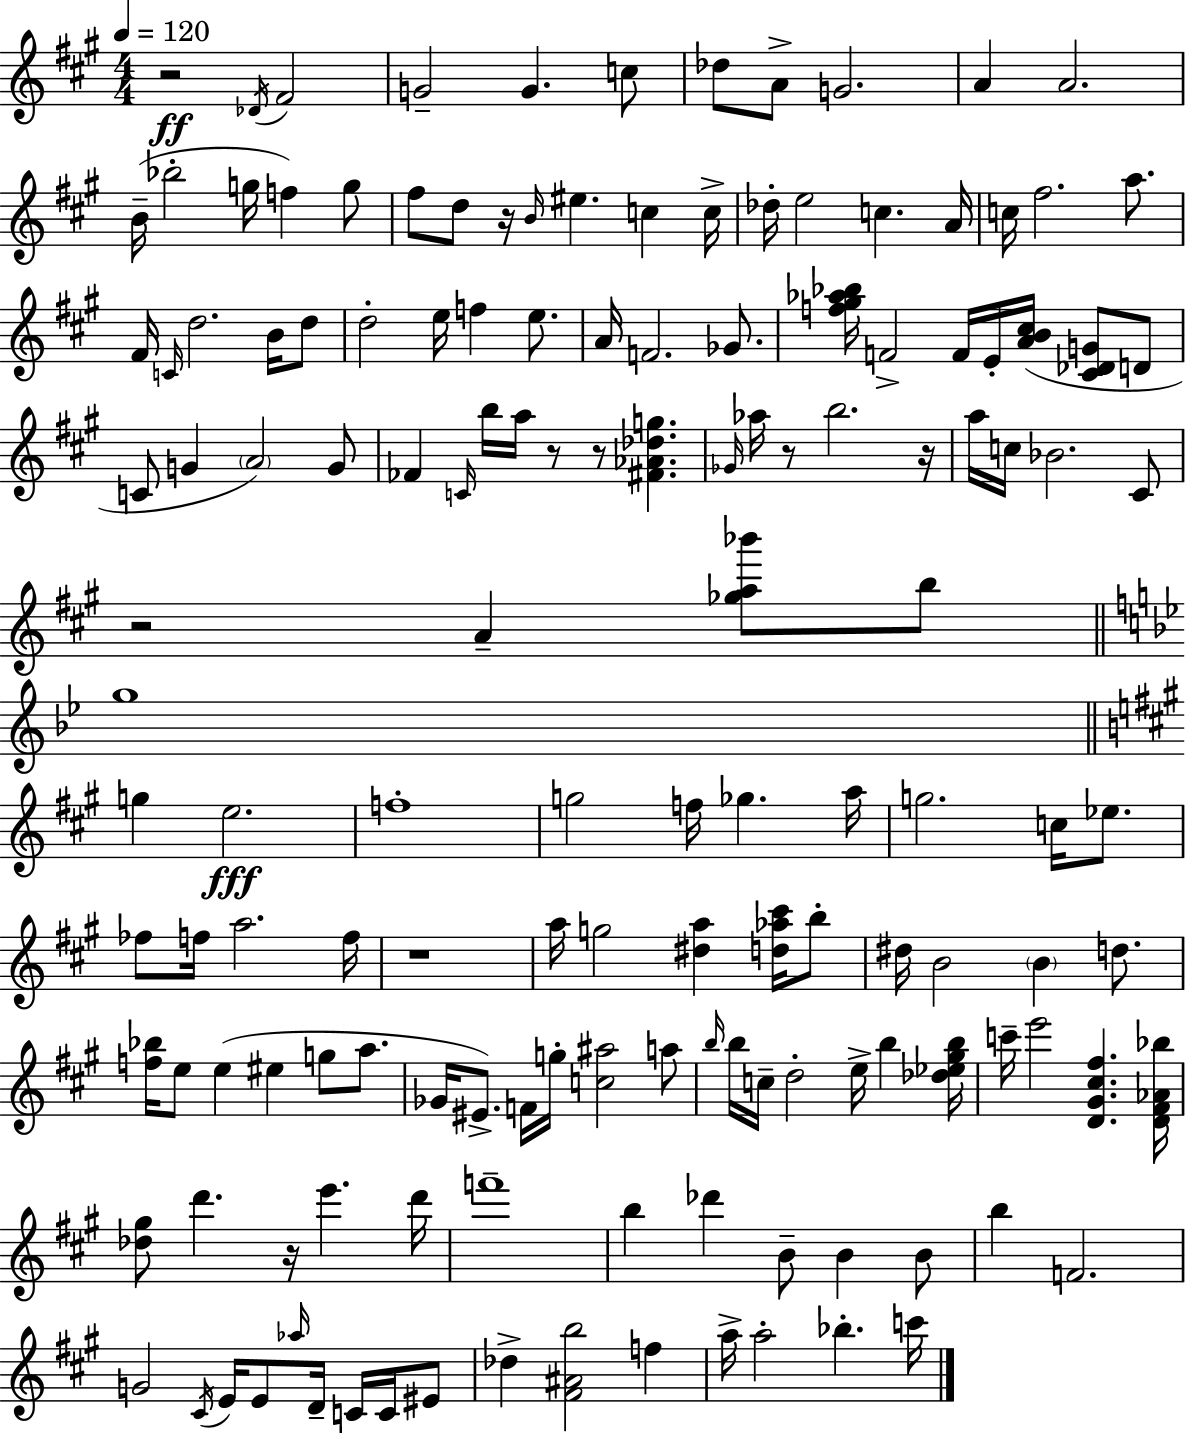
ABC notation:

X:1
T:
M:4/4
L:1/8
Q:1/4=120
K:A
!ff!z4 {/_D/2} F4 | !tenuto!=G4 =G3 =c | _d !accent!A =G6 | A2 A6 |
(!tenuto!B/2 ._b4 =g/2 =f2) =g | f d z/2 {B/2} ^e3 =c2 !accent!=c/2 | ._d/2 e4 =c3 A/2 | =c/2 f6 a3/2 |
F/2 {=C/2} d6 B/2 d | .d4 e/2 =f2 e3/2 | A/2 =F6 _G3/2 | [=fg_a_b]/2 !accent!=F4 =F/2 .E/2 ([=A=Bc]/2 [C_D=G] =D |
=C =G2 A4) =G | _F2 {=C/2} b/2 a/2 z z [^F_A_d=g]3 | {_G/2} _a/2 z b6 z/2 | a/2 =c/2 _B6 ^C |
z4 !tenuto!A2 [_ga_b'] =b ||
K:Gm
g8 ||
K:A
=g2 !fff!e6 | .=f8 | =g4 =f/2 _g3 a/2 | =g6 =c/2 _e3/2 |
_f =f/2 a6 =f/2 | z8 | a/2 =g4 [^da]2 [=d_ac']/2 .b | ^d/2 B4 B2 =d3/2 |
[=f_b]/2 e (e2 ^e2 =g a3/2 | _G/2 !accent!^E3/2) =F/2 .=g/2 [=c^a]4 =a | {b/2} b/2 !tenuto!=c/2 .d4 !accent!e/2 b2 [_d_egb]/2 | !tenuto!=c'/2 e'4 [DG^cf]3 [DF_A_b]/2 |
[_dg] =d'3 z/2 e'3 =d'/2 | !tenuto!=f'8 | b2 _d'2 !tenuto!B B2 B | b2 =F6 |
=G4 {/C/2} E/2 E {_a/2} !tenuto!D/2 =C/2 =C/2 ^E | !accent!_d2 [F^Ab]4 =f2 | !accent!a/2 .a4 ._b3 =c'/2 |]